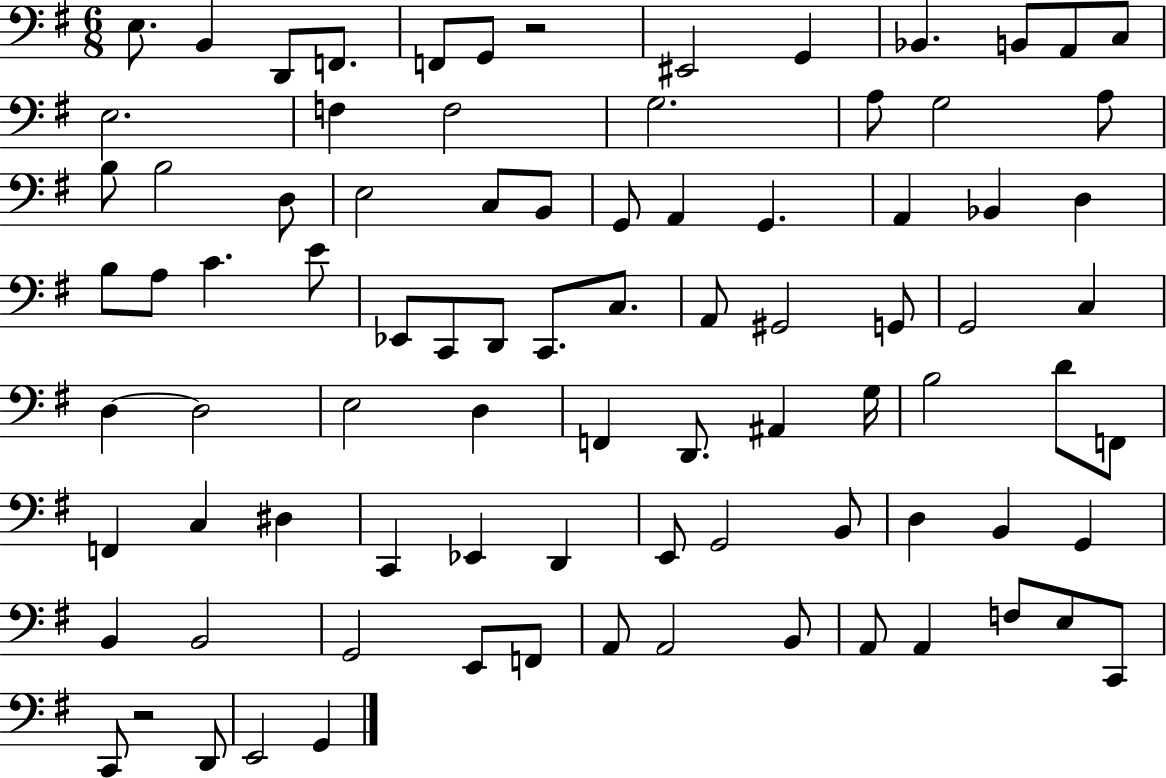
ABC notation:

X:1
T:
M:6/8
L:1/8
K:G clef=bass
E,3/2 B,,2 D,, =F,,3/2 | =F,, G,, z4 | ^E,,4 G,,2 | _B,,3 =B,, A,, C, |
E,6 | =F,2 =F,4 | G,6 | A, G,4 A, |
B, B,4 D, | E,4 C, B,, | G,, A,,2 G,,3 | A,,2 _B,,2 D,2 |
B, A, C3 E | _E,, C,, D,, C,,3/2 C,3/2 | A,, ^G,,4 =G,, | G,,4 C,2 |
D,2- D,4 | E,4 D,2 | =F,,2 D,,3/2 ^A,,2 G,/2 | B,4 D =F,, |
=F,,2 C,2 ^D,2 | C,,2 _E,,2 D,,2 | E,, G,,4 B,, | D,2 B,,2 G,,2 |
B,,2 B,,4 | G,,4 E,, =F,, | A,, A,,4 B,, | A,, A,,2 =F, E, C,, |
C,, z4 D,, | E,,4 G,,2 |]